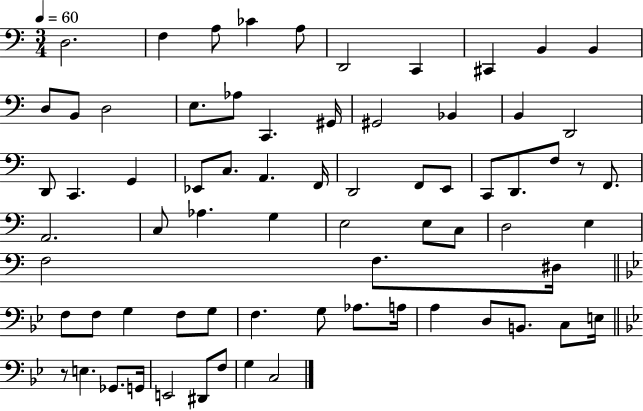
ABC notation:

X:1
T:
M:3/4
L:1/8
Q:1/4=60
K:C clef=bass
D,6 | F,2 A, _C2 A, | D,,4 C,,2 | ^C,,2 B,,2 B,,2 |
D, B,, D,4 | E,3/2 _A, C,,3 ^G,,/2 | ^G,,4 _B,,2 | B,,2 D,,4 |
D,, C,,3 G,,2 | _E,, C,3/2 A,,3 F,,/2 | D,,4 F,, E,, | C,, D,,3/2 F, z F,,3/2 |
A,,6 | C, _A,3 G,2 | E,4 E, C, | D,4 E,2 |
F,4 F,3/2 ^D,/2 ||
K:Bb clef=bass
F, F, G,2 F, G, | F,3 G, _A,3/2 =A,/2 | A,2 D, =B,,3/2 C, =E,/2 ||
K:Bb clef=bass
z =E,3 _G,,3/2 =G,,/2 | =E,,4 ^D,, F, | G,2 C,4 |]